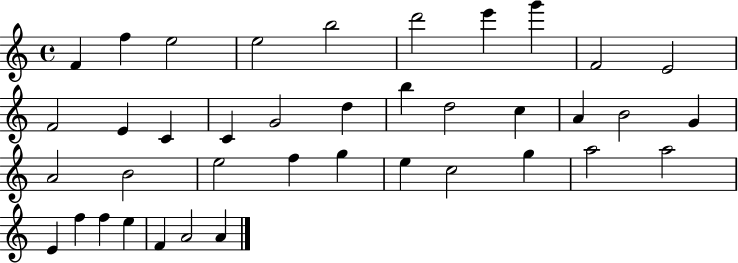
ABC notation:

X:1
T:
M:C
L:1/8
K:C
F2 f2 e4 | e4 b4 | d'4 e'2 g'2 | F4 E4 |
F4 E2 C2 | C2 G4 d2 | b2 d4 c2 | A2 B4 G2 |
A4 B4 | e4 f2 g2 | e2 c4 g2 | a4 a4 |
E2 f2 f2 e2 | F2 A4 A2 |]